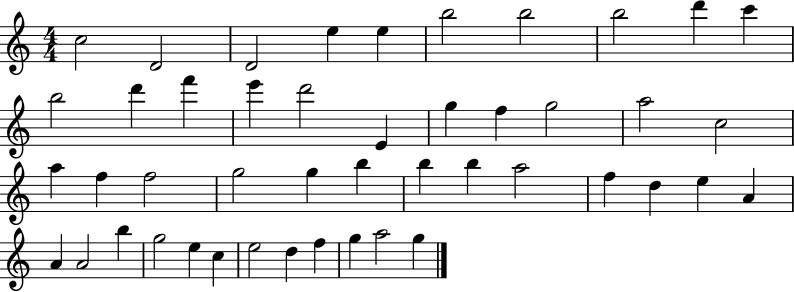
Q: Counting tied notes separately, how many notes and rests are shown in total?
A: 46